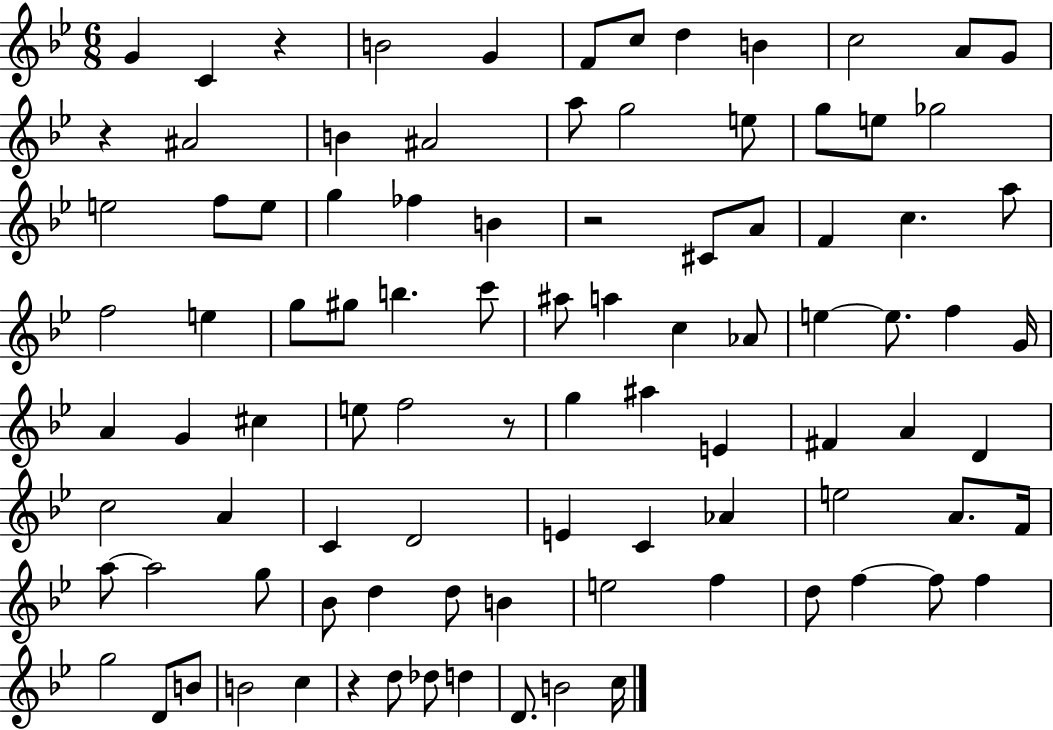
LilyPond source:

{
  \clef treble
  \numericTimeSignature
  \time 6/8
  \key bes \major
  g'4 c'4 r4 | b'2 g'4 | f'8 c''8 d''4 b'4 | c''2 a'8 g'8 | \break r4 ais'2 | b'4 ais'2 | a''8 g''2 e''8 | g''8 e''8 ges''2 | \break e''2 f''8 e''8 | g''4 fes''4 b'4 | r2 cis'8 a'8 | f'4 c''4. a''8 | \break f''2 e''4 | g''8 gis''8 b''4. c'''8 | ais''8 a''4 c''4 aes'8 | e''4~ e''8. f''4 g'16 | \break a'4 g'4 cis''4 | e''8 f''2 r8 | g''4 ais''4 e'4 | fis'4 a'4 d'4 | \break c''2 a'4 | c'4 d'2 | e'4 c'4 aes'4 | e''2 a'8. f'16 | \break a''8~ a''2 g''8 | bes'8 d''4 d''8 b'4 | e''2 f''4 | d''8 f''4~ f''8 f''4 | \break g''2 d'8 b'8 | b'2 c''4 | r4 d''8 des''8 d''4 | d'8. b'2 c''16 | \break \bar "|."
}